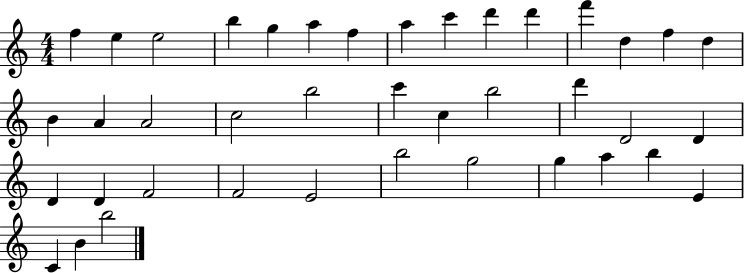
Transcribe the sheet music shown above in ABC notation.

X:1
T:
M:4/4
L:1/8
K:C
f2 e2 e4 | b2 g2 a2 f2 | a2 c'2 d'2 d'2 | f'2 d2 f2 d2 |
B2 A2 A4 | c4 b4 | c'2 c2 b4 | d'2 D4 D2 |
D2 D2 F4 | F4 E4 | b4 g4 | g2 a2 b2 E2 |
C2 B2 b4 |]